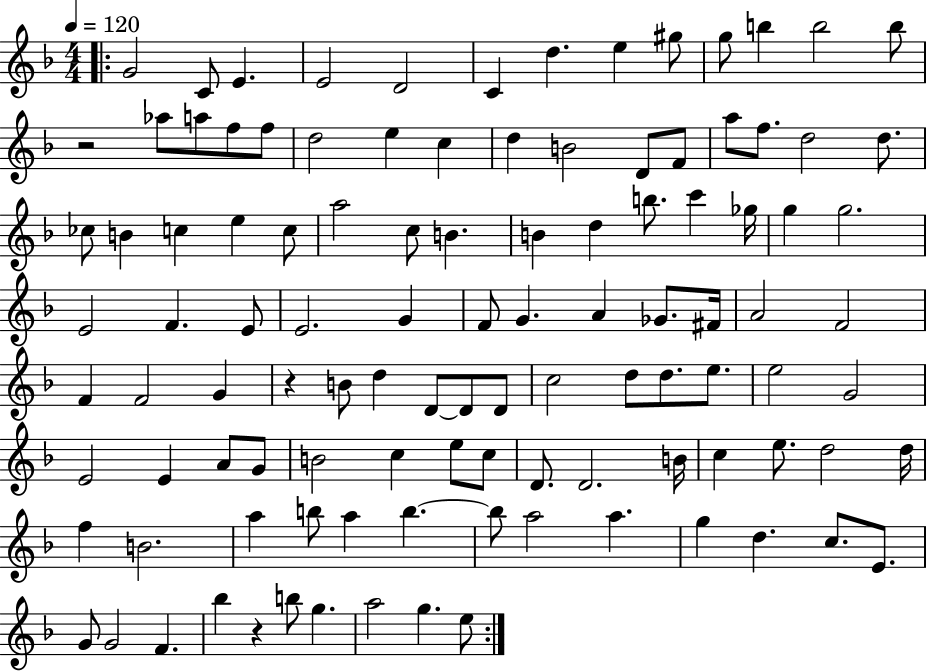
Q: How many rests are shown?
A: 3